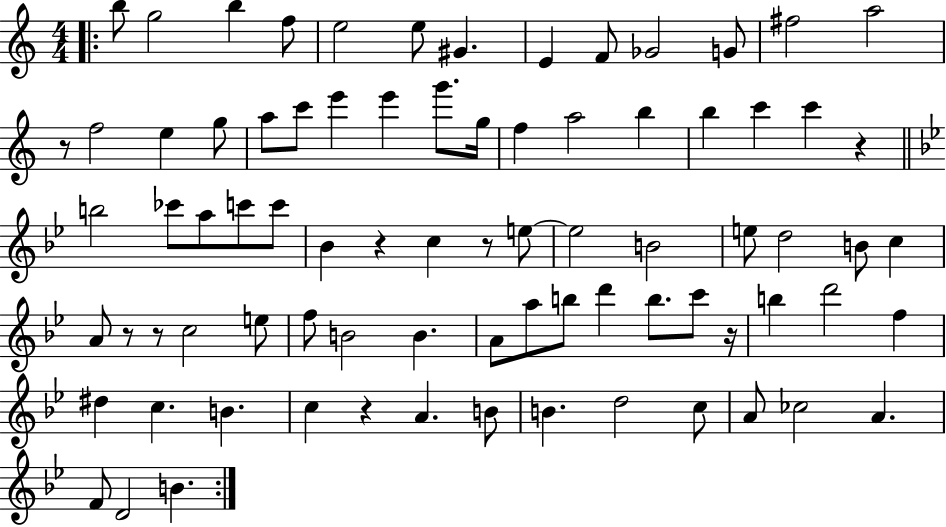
{
  \clef treble
  \numericTimeSignature
  \time 4/4
  \key c \major
  \repeat volta 2 { \bar ".|:" b''8 g''2 b''4 f''8 | e''2 e''8 gis'4. | e'4 f'8 ges'2 g'8 | fis''2 a''2 | \break r8 f''2 e''4 g''8 | a''8 c'''8 e'''4 e'''4 g'''8. g''16 | f''4 a''2 b''4 | b''4 c'''4 c'''4 r4 | \break \bar "||" \break \key g \minor b''2 ces'''8 a''8 c'''8 c'''8 | bes'4 r4 c''4 r8 e''8~ | e''2 b'2 | e''8 d''2 b'8 c''4 | \break a'8 r8 r8 c''2 e''8 | f''8 b'2 b'4. | a'8 a''8 b''8 d'''4 b''8. c'''8 r16 | b''4 d'''2 f''4 | \break dis''4 c''4. b'4. | c''4 r4 a'4. b'8 | b'4. d''2 c''8 | a'8 ces''2 a'4. | \break f'8 d'2 b'4. | }
}